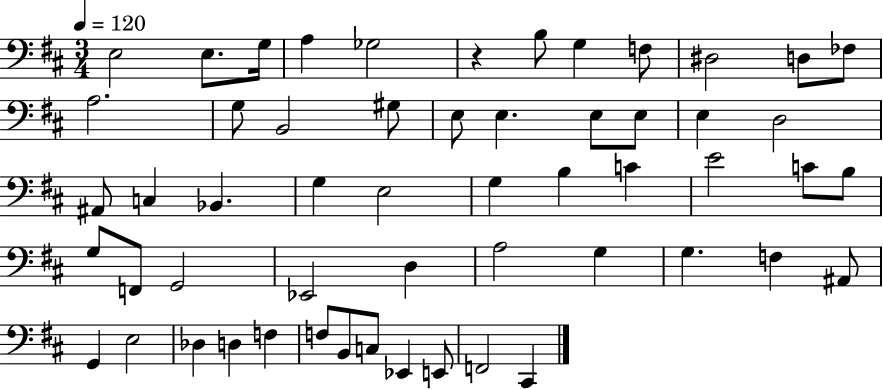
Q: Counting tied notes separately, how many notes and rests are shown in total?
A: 55